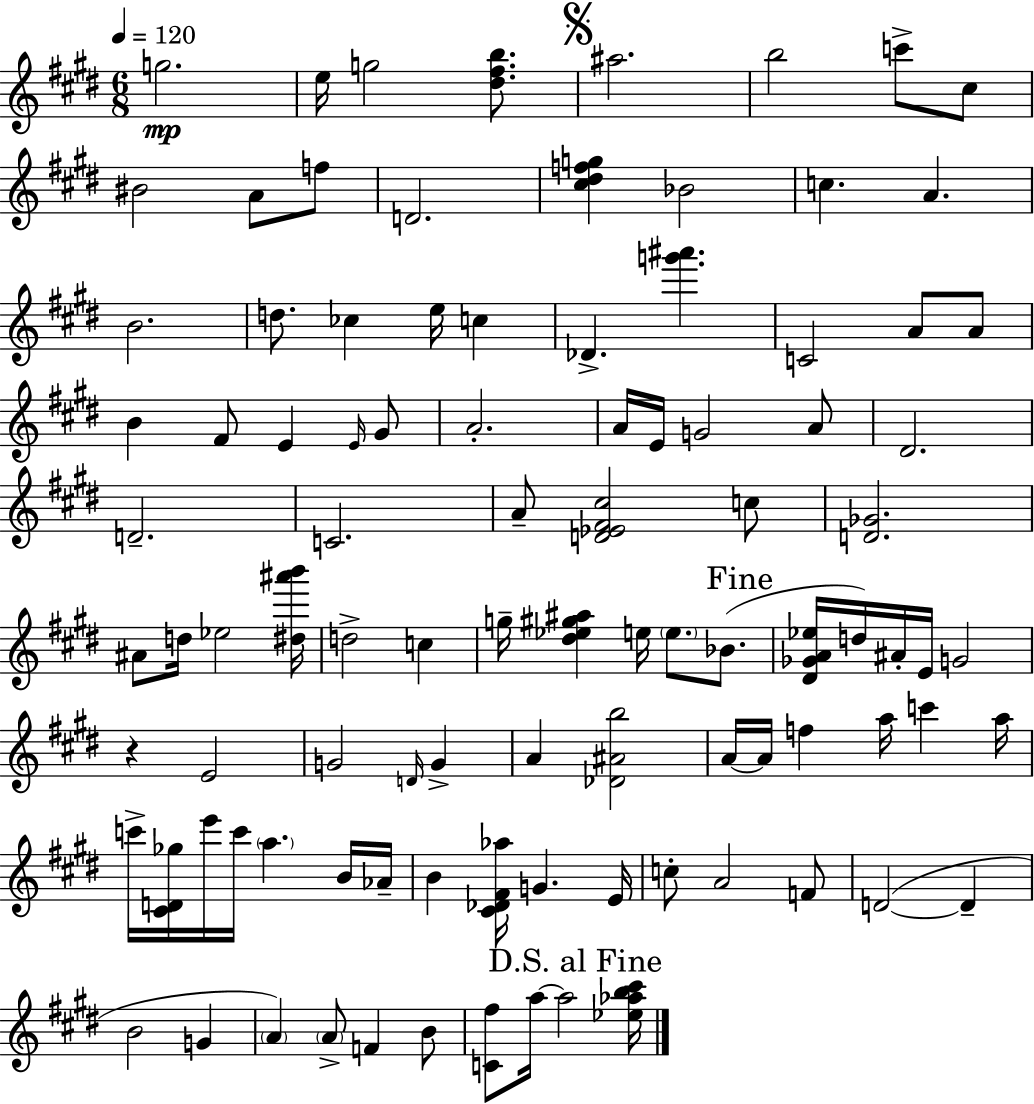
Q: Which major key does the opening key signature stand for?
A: E major